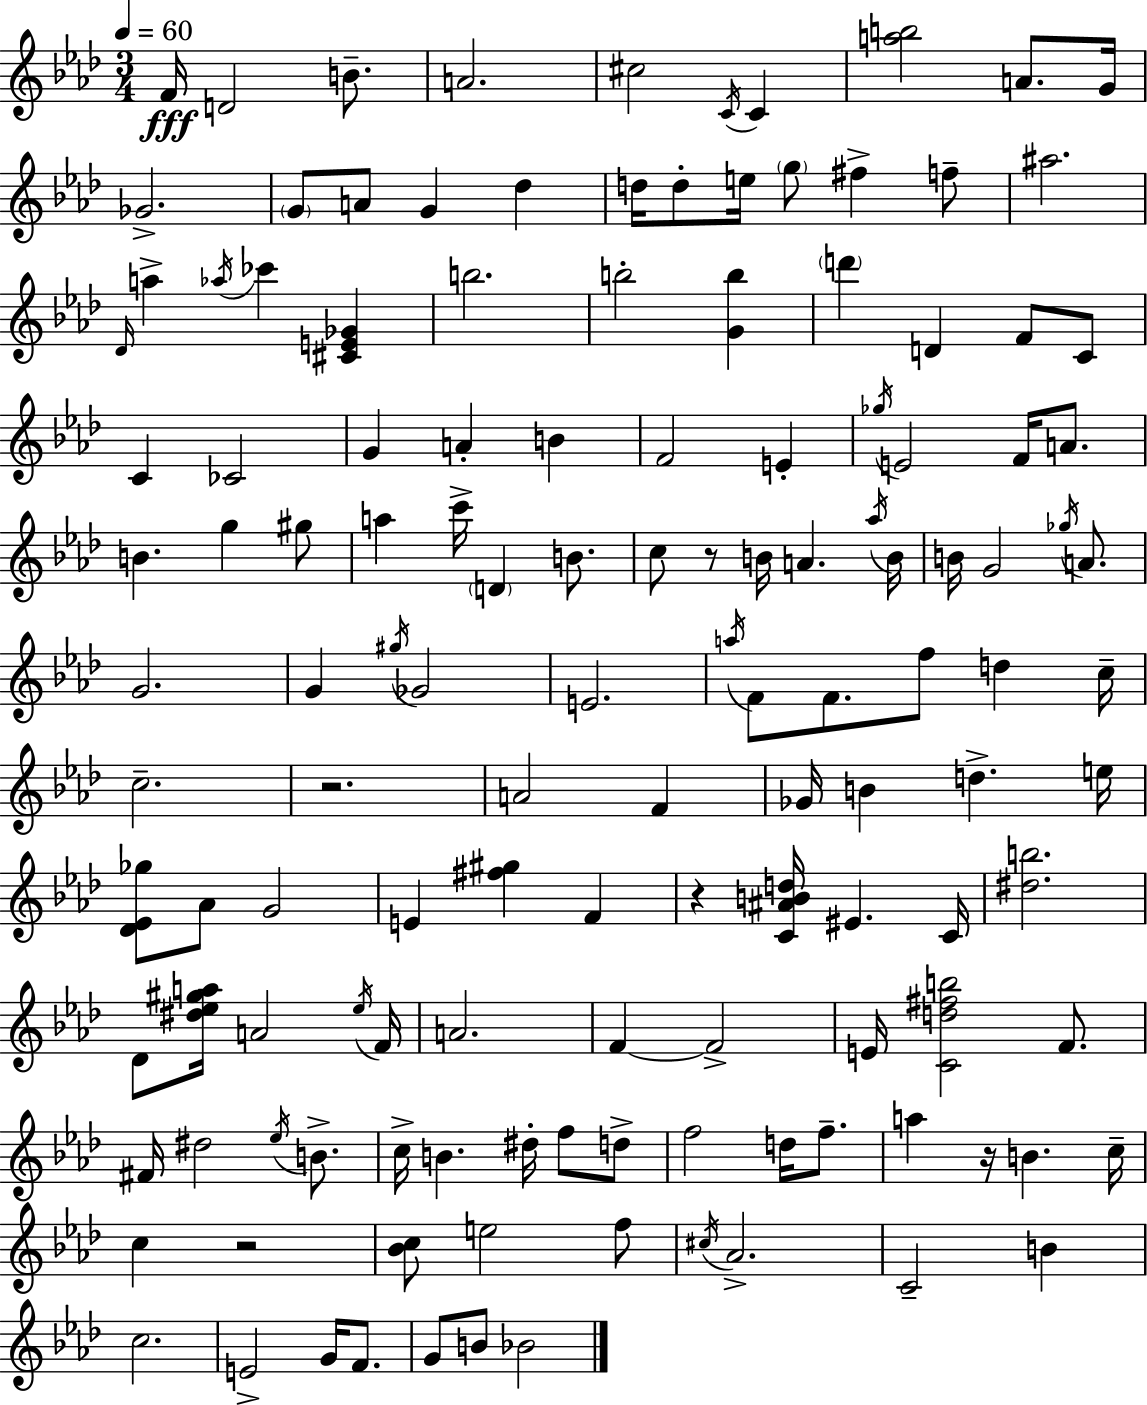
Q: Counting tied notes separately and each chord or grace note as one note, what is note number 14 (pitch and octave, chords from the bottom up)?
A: G4